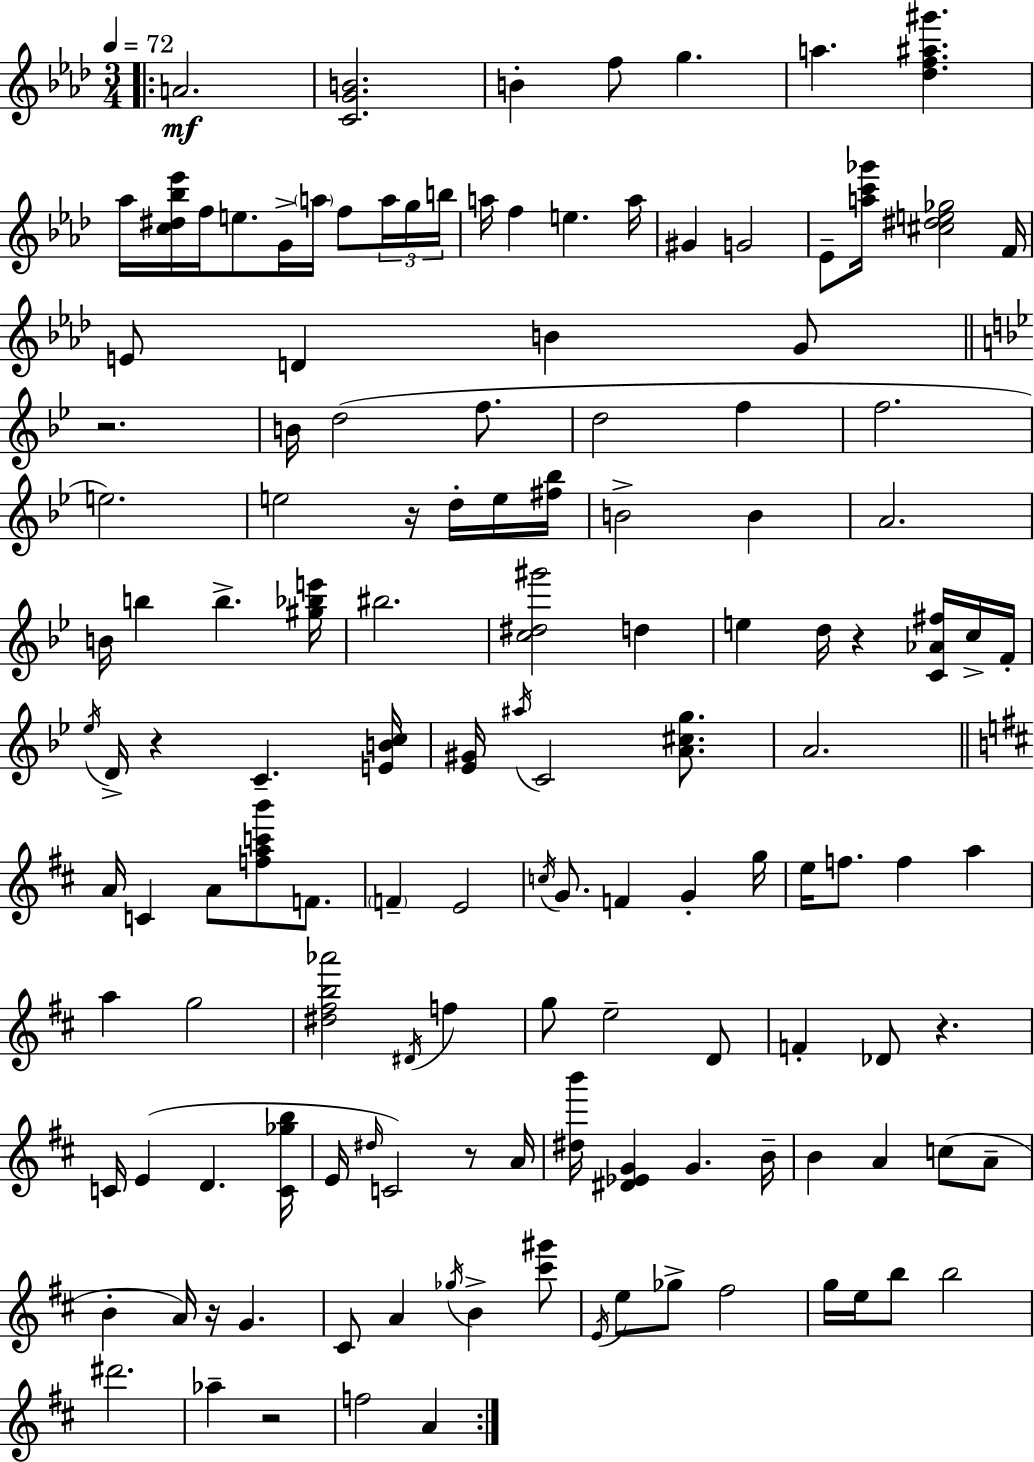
{
  \clef treble
  \numericTimeSignature
  \time 3/4
  \key f \minor
  \tempo 4 = 72
  \repeat volta 2 { \bar ".|:" a'2.\mf | <c' g' b'>2. | b'4-. f''8 g''4. | a''4. <des'' f'' ais'' gis'''>4. | \break aes''16 <c'' dis'' bes'' ees'''>16 f''16 e''8. g'16-> \parenthesize a''16 f''8 \tuplet 3/2 { a''16 g''16 b''16 } | a''16 f''4 e''4. a''16 | gis'4 g'2 | ees'8-- <a'' c''' ges'''>16 <cis'' dis'' e'' ges''>2 f'16 | \break e'8 d'4 b'4 g'8 | \bar "||" \break \key bes \major r2. | b'16 d''2( f''8. | d''2 f''4 | f''2. | \break e''2.) | e''2 r16 d''16-. e''16 <fis'' bes''>16 | b'2-> b'4 | a'2. | \break b'16 b''4 b''4.-> <gis'' bes'' e'''>16 | bis''2. | <c'' dis'' gis'''>2 d''4 | e''4 d''16 r4 <c' aes' fis''>16 c''16-> f'16-. | \break \acciaccatura { ees''16 } d'16-> r4 c'4.-- <e' b' c''>16 | <ees' gis'>16 \acciaccatura { ais''16 } c'2 <a' cis'' g''>8. | a'2. | \bar "||" \break \key b \minor a'16 c'4 a'8 <f'' a'' c''' b'''>8 f'8. | \parenthesize f'4-- e'2 | \acciaccatura { c''16 } g'8. f'4 g'4-. g''16 | e''16 f''8. f''4 a''4 | \break a''4 g''2 | <dis'' fis'' b'' aes'''>2 \acciaccatura { dis'16 } f''4 | g''8 e''2-- d'8 | f'4-. des'8 r4. | \break c'16 e'4( d'4. <c' ges'' b''>16 | e'16 \grace { dis''16 }) c'2 r8 a'16 | <dis'' b'''>16 <dis' ees' g'>4 g'4. b'16-- | b'4 a'4 c''8( a'8-- | \break b'4-. a'16) r16 g'4. | cis'8 a'4 \acciaccatura { ges''16 } b'4-> <cis''' gis'''>8 | \acciaccatura { e'16 } e''8 ges''8-> fis''2 | g''16 e''16 b''8 b''2 | \break dis'''2. | aes''4-- r2 | f''2 a'4 | }
}